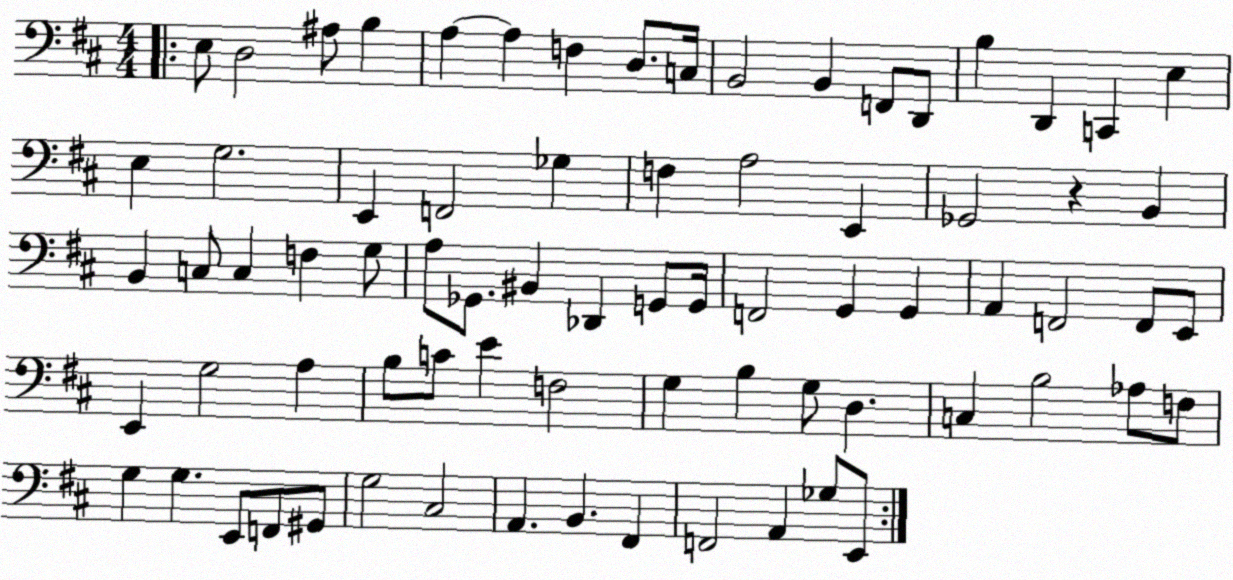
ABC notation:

X:1
T:
M:4/4
L:1/8
K:D clef=bass
|: E, D,4 ^A, B,2 | A,2- A,2 =F,2 D,3/2 =C,/2 | B,,4 B,,2 =F,, D,, | B,2 D,,2 =C,,2 E,2 |
E,2 G,6 | E,,2 =F,,4 _G,2 | =F,2 A,4 E,,2 | _G,,4 z2 B,,2 |
B,,2 =C, =C,2 =F,2 G, | A, _G,,3/2 ^B,,2 _D,,2 =G,, =G,,/2 | =F,,4 G,,2 G,,2 | A,,2 =F,,4 =F,, E,, |
E,,2 G,4 A,2 | B, =C E2 =F,4 | G,2 B,2 G, D,3 | =C,2 B,4 _A, =F, |
G,2 G,3 E,, =F,, ^G,, | G,4 C,4 | A,,3 B,,3 F,,2 | =F,,4 A,,2 _G, E,, :|